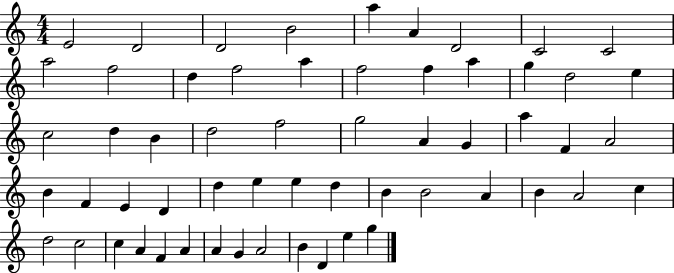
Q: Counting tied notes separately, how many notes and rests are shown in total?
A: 58